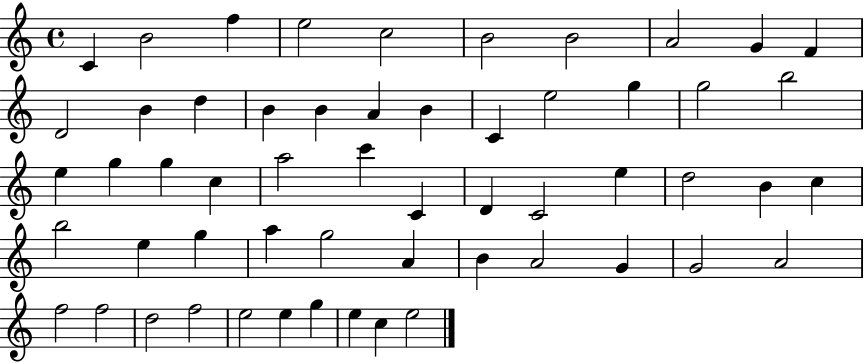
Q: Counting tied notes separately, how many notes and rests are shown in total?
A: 56